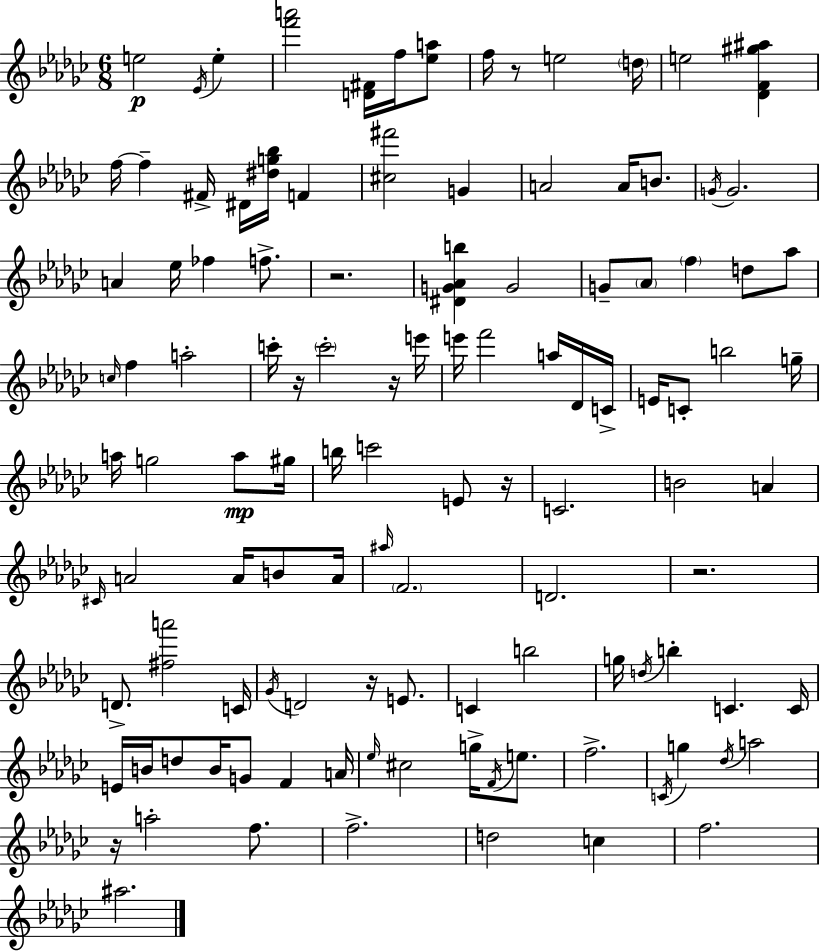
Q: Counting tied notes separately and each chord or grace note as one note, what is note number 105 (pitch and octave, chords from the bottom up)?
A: F5